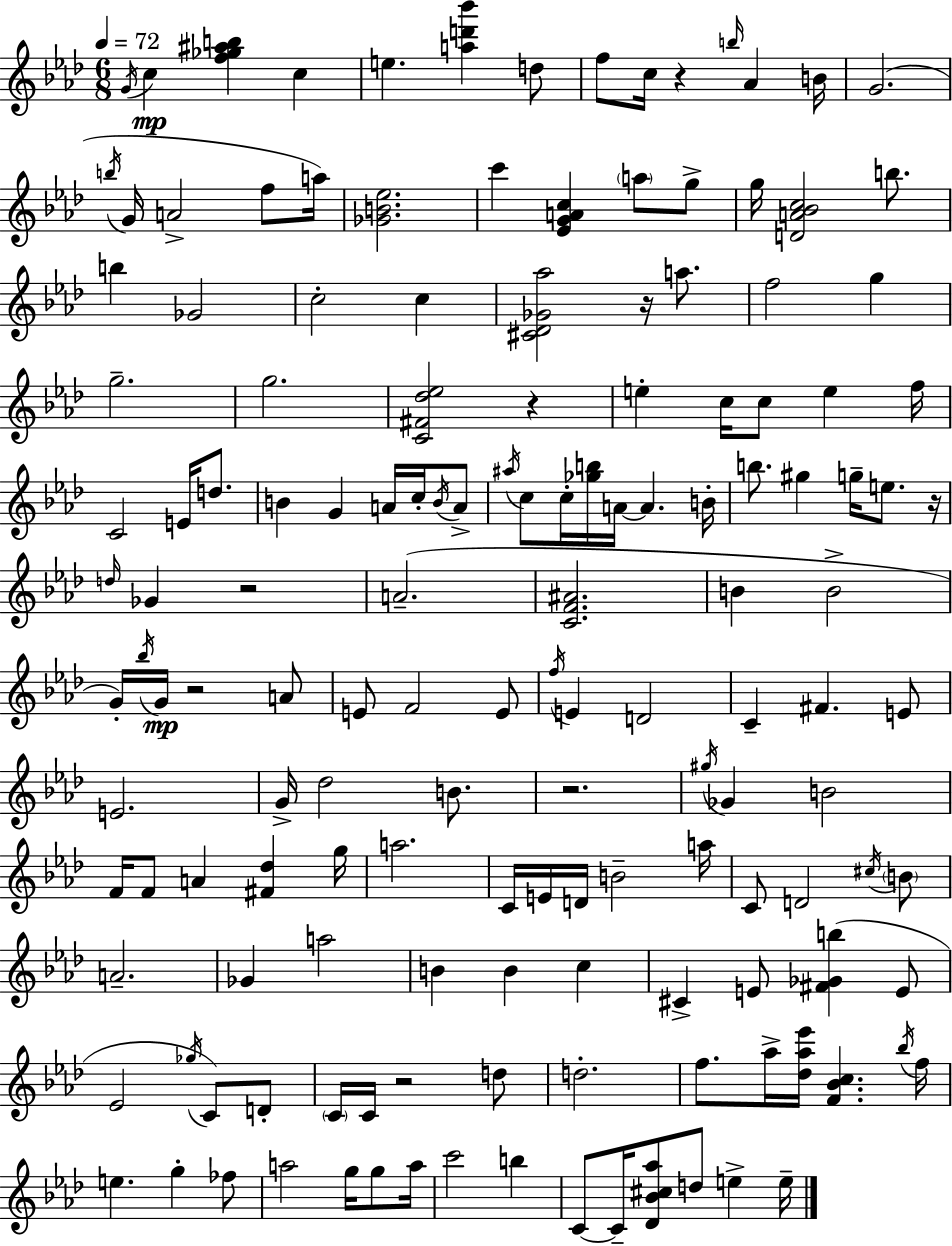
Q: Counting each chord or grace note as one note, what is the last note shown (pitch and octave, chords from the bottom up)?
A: E5